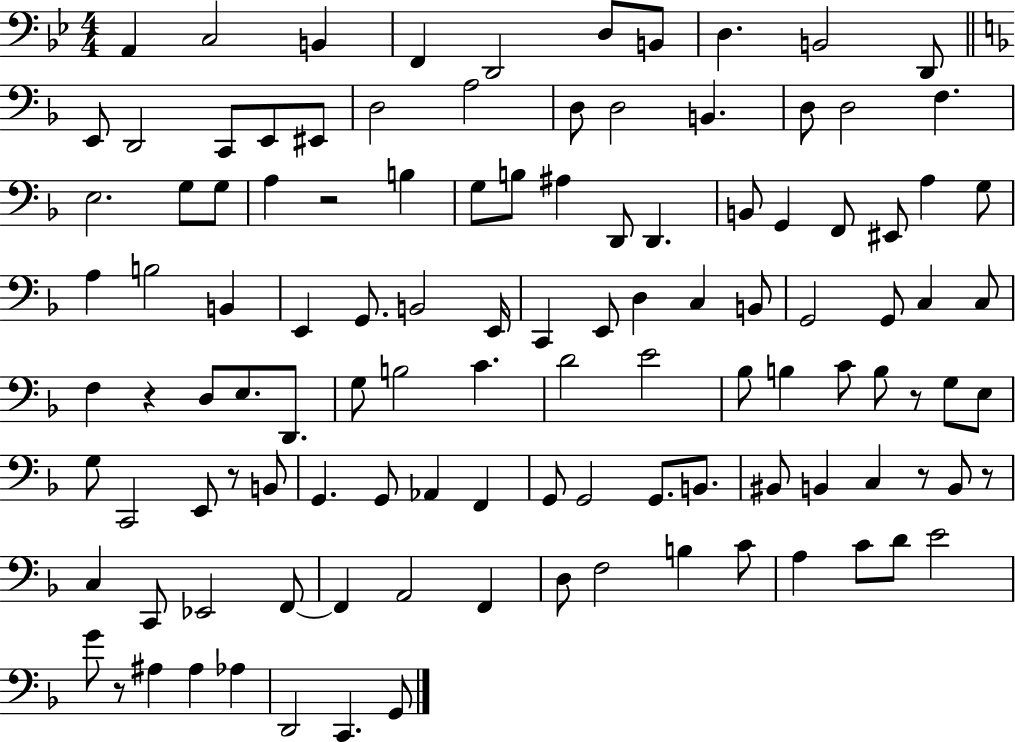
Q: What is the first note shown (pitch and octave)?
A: A2